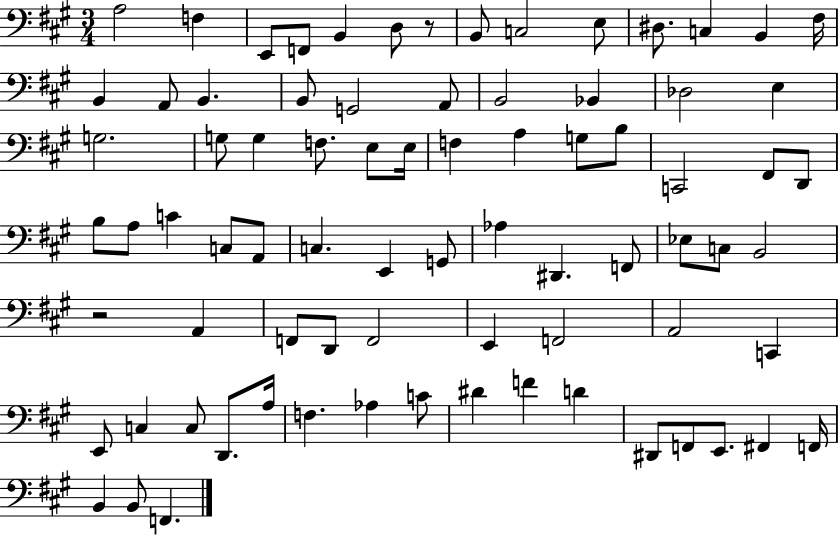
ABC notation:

X:1
T:
M:3/4
L:1/8
K:A clef=bass
A,4 =F,2 | E,, =F,, B,,2 D, z | B,, =C,4 E, | ^D,3/2 =C,2 B,,2 F,/2 |
B,,2 A,, B,,3 | B,, =G,,4 A,, | B,,4 _B,,2 | _D,4 E,2 |
=G,6 | =G, =G,2 =F,3/2 E, E,/2 | =F,2 A,2 =G, B, | =C,,4 F,, D,, |
B, A, =C2 =C, A,, | =C,3 E,,2 =G,, | _A,2 ^D,,3 =F,, | _E, =C, B,,4 |
z4 A,,2 | =F,, D,, =F,,4 | E,,2 =F,,4 | A,,4 =C,,2 |
E,, =C,2 =C, D,,3/2 A,/2 | =F,3 _A,2 =C | ^D2 =F2 =D2 | ^D,, =F,, E,,3/2 ^F,,2 =F,,/2 |
B,,2 B,, =F,,3 |]